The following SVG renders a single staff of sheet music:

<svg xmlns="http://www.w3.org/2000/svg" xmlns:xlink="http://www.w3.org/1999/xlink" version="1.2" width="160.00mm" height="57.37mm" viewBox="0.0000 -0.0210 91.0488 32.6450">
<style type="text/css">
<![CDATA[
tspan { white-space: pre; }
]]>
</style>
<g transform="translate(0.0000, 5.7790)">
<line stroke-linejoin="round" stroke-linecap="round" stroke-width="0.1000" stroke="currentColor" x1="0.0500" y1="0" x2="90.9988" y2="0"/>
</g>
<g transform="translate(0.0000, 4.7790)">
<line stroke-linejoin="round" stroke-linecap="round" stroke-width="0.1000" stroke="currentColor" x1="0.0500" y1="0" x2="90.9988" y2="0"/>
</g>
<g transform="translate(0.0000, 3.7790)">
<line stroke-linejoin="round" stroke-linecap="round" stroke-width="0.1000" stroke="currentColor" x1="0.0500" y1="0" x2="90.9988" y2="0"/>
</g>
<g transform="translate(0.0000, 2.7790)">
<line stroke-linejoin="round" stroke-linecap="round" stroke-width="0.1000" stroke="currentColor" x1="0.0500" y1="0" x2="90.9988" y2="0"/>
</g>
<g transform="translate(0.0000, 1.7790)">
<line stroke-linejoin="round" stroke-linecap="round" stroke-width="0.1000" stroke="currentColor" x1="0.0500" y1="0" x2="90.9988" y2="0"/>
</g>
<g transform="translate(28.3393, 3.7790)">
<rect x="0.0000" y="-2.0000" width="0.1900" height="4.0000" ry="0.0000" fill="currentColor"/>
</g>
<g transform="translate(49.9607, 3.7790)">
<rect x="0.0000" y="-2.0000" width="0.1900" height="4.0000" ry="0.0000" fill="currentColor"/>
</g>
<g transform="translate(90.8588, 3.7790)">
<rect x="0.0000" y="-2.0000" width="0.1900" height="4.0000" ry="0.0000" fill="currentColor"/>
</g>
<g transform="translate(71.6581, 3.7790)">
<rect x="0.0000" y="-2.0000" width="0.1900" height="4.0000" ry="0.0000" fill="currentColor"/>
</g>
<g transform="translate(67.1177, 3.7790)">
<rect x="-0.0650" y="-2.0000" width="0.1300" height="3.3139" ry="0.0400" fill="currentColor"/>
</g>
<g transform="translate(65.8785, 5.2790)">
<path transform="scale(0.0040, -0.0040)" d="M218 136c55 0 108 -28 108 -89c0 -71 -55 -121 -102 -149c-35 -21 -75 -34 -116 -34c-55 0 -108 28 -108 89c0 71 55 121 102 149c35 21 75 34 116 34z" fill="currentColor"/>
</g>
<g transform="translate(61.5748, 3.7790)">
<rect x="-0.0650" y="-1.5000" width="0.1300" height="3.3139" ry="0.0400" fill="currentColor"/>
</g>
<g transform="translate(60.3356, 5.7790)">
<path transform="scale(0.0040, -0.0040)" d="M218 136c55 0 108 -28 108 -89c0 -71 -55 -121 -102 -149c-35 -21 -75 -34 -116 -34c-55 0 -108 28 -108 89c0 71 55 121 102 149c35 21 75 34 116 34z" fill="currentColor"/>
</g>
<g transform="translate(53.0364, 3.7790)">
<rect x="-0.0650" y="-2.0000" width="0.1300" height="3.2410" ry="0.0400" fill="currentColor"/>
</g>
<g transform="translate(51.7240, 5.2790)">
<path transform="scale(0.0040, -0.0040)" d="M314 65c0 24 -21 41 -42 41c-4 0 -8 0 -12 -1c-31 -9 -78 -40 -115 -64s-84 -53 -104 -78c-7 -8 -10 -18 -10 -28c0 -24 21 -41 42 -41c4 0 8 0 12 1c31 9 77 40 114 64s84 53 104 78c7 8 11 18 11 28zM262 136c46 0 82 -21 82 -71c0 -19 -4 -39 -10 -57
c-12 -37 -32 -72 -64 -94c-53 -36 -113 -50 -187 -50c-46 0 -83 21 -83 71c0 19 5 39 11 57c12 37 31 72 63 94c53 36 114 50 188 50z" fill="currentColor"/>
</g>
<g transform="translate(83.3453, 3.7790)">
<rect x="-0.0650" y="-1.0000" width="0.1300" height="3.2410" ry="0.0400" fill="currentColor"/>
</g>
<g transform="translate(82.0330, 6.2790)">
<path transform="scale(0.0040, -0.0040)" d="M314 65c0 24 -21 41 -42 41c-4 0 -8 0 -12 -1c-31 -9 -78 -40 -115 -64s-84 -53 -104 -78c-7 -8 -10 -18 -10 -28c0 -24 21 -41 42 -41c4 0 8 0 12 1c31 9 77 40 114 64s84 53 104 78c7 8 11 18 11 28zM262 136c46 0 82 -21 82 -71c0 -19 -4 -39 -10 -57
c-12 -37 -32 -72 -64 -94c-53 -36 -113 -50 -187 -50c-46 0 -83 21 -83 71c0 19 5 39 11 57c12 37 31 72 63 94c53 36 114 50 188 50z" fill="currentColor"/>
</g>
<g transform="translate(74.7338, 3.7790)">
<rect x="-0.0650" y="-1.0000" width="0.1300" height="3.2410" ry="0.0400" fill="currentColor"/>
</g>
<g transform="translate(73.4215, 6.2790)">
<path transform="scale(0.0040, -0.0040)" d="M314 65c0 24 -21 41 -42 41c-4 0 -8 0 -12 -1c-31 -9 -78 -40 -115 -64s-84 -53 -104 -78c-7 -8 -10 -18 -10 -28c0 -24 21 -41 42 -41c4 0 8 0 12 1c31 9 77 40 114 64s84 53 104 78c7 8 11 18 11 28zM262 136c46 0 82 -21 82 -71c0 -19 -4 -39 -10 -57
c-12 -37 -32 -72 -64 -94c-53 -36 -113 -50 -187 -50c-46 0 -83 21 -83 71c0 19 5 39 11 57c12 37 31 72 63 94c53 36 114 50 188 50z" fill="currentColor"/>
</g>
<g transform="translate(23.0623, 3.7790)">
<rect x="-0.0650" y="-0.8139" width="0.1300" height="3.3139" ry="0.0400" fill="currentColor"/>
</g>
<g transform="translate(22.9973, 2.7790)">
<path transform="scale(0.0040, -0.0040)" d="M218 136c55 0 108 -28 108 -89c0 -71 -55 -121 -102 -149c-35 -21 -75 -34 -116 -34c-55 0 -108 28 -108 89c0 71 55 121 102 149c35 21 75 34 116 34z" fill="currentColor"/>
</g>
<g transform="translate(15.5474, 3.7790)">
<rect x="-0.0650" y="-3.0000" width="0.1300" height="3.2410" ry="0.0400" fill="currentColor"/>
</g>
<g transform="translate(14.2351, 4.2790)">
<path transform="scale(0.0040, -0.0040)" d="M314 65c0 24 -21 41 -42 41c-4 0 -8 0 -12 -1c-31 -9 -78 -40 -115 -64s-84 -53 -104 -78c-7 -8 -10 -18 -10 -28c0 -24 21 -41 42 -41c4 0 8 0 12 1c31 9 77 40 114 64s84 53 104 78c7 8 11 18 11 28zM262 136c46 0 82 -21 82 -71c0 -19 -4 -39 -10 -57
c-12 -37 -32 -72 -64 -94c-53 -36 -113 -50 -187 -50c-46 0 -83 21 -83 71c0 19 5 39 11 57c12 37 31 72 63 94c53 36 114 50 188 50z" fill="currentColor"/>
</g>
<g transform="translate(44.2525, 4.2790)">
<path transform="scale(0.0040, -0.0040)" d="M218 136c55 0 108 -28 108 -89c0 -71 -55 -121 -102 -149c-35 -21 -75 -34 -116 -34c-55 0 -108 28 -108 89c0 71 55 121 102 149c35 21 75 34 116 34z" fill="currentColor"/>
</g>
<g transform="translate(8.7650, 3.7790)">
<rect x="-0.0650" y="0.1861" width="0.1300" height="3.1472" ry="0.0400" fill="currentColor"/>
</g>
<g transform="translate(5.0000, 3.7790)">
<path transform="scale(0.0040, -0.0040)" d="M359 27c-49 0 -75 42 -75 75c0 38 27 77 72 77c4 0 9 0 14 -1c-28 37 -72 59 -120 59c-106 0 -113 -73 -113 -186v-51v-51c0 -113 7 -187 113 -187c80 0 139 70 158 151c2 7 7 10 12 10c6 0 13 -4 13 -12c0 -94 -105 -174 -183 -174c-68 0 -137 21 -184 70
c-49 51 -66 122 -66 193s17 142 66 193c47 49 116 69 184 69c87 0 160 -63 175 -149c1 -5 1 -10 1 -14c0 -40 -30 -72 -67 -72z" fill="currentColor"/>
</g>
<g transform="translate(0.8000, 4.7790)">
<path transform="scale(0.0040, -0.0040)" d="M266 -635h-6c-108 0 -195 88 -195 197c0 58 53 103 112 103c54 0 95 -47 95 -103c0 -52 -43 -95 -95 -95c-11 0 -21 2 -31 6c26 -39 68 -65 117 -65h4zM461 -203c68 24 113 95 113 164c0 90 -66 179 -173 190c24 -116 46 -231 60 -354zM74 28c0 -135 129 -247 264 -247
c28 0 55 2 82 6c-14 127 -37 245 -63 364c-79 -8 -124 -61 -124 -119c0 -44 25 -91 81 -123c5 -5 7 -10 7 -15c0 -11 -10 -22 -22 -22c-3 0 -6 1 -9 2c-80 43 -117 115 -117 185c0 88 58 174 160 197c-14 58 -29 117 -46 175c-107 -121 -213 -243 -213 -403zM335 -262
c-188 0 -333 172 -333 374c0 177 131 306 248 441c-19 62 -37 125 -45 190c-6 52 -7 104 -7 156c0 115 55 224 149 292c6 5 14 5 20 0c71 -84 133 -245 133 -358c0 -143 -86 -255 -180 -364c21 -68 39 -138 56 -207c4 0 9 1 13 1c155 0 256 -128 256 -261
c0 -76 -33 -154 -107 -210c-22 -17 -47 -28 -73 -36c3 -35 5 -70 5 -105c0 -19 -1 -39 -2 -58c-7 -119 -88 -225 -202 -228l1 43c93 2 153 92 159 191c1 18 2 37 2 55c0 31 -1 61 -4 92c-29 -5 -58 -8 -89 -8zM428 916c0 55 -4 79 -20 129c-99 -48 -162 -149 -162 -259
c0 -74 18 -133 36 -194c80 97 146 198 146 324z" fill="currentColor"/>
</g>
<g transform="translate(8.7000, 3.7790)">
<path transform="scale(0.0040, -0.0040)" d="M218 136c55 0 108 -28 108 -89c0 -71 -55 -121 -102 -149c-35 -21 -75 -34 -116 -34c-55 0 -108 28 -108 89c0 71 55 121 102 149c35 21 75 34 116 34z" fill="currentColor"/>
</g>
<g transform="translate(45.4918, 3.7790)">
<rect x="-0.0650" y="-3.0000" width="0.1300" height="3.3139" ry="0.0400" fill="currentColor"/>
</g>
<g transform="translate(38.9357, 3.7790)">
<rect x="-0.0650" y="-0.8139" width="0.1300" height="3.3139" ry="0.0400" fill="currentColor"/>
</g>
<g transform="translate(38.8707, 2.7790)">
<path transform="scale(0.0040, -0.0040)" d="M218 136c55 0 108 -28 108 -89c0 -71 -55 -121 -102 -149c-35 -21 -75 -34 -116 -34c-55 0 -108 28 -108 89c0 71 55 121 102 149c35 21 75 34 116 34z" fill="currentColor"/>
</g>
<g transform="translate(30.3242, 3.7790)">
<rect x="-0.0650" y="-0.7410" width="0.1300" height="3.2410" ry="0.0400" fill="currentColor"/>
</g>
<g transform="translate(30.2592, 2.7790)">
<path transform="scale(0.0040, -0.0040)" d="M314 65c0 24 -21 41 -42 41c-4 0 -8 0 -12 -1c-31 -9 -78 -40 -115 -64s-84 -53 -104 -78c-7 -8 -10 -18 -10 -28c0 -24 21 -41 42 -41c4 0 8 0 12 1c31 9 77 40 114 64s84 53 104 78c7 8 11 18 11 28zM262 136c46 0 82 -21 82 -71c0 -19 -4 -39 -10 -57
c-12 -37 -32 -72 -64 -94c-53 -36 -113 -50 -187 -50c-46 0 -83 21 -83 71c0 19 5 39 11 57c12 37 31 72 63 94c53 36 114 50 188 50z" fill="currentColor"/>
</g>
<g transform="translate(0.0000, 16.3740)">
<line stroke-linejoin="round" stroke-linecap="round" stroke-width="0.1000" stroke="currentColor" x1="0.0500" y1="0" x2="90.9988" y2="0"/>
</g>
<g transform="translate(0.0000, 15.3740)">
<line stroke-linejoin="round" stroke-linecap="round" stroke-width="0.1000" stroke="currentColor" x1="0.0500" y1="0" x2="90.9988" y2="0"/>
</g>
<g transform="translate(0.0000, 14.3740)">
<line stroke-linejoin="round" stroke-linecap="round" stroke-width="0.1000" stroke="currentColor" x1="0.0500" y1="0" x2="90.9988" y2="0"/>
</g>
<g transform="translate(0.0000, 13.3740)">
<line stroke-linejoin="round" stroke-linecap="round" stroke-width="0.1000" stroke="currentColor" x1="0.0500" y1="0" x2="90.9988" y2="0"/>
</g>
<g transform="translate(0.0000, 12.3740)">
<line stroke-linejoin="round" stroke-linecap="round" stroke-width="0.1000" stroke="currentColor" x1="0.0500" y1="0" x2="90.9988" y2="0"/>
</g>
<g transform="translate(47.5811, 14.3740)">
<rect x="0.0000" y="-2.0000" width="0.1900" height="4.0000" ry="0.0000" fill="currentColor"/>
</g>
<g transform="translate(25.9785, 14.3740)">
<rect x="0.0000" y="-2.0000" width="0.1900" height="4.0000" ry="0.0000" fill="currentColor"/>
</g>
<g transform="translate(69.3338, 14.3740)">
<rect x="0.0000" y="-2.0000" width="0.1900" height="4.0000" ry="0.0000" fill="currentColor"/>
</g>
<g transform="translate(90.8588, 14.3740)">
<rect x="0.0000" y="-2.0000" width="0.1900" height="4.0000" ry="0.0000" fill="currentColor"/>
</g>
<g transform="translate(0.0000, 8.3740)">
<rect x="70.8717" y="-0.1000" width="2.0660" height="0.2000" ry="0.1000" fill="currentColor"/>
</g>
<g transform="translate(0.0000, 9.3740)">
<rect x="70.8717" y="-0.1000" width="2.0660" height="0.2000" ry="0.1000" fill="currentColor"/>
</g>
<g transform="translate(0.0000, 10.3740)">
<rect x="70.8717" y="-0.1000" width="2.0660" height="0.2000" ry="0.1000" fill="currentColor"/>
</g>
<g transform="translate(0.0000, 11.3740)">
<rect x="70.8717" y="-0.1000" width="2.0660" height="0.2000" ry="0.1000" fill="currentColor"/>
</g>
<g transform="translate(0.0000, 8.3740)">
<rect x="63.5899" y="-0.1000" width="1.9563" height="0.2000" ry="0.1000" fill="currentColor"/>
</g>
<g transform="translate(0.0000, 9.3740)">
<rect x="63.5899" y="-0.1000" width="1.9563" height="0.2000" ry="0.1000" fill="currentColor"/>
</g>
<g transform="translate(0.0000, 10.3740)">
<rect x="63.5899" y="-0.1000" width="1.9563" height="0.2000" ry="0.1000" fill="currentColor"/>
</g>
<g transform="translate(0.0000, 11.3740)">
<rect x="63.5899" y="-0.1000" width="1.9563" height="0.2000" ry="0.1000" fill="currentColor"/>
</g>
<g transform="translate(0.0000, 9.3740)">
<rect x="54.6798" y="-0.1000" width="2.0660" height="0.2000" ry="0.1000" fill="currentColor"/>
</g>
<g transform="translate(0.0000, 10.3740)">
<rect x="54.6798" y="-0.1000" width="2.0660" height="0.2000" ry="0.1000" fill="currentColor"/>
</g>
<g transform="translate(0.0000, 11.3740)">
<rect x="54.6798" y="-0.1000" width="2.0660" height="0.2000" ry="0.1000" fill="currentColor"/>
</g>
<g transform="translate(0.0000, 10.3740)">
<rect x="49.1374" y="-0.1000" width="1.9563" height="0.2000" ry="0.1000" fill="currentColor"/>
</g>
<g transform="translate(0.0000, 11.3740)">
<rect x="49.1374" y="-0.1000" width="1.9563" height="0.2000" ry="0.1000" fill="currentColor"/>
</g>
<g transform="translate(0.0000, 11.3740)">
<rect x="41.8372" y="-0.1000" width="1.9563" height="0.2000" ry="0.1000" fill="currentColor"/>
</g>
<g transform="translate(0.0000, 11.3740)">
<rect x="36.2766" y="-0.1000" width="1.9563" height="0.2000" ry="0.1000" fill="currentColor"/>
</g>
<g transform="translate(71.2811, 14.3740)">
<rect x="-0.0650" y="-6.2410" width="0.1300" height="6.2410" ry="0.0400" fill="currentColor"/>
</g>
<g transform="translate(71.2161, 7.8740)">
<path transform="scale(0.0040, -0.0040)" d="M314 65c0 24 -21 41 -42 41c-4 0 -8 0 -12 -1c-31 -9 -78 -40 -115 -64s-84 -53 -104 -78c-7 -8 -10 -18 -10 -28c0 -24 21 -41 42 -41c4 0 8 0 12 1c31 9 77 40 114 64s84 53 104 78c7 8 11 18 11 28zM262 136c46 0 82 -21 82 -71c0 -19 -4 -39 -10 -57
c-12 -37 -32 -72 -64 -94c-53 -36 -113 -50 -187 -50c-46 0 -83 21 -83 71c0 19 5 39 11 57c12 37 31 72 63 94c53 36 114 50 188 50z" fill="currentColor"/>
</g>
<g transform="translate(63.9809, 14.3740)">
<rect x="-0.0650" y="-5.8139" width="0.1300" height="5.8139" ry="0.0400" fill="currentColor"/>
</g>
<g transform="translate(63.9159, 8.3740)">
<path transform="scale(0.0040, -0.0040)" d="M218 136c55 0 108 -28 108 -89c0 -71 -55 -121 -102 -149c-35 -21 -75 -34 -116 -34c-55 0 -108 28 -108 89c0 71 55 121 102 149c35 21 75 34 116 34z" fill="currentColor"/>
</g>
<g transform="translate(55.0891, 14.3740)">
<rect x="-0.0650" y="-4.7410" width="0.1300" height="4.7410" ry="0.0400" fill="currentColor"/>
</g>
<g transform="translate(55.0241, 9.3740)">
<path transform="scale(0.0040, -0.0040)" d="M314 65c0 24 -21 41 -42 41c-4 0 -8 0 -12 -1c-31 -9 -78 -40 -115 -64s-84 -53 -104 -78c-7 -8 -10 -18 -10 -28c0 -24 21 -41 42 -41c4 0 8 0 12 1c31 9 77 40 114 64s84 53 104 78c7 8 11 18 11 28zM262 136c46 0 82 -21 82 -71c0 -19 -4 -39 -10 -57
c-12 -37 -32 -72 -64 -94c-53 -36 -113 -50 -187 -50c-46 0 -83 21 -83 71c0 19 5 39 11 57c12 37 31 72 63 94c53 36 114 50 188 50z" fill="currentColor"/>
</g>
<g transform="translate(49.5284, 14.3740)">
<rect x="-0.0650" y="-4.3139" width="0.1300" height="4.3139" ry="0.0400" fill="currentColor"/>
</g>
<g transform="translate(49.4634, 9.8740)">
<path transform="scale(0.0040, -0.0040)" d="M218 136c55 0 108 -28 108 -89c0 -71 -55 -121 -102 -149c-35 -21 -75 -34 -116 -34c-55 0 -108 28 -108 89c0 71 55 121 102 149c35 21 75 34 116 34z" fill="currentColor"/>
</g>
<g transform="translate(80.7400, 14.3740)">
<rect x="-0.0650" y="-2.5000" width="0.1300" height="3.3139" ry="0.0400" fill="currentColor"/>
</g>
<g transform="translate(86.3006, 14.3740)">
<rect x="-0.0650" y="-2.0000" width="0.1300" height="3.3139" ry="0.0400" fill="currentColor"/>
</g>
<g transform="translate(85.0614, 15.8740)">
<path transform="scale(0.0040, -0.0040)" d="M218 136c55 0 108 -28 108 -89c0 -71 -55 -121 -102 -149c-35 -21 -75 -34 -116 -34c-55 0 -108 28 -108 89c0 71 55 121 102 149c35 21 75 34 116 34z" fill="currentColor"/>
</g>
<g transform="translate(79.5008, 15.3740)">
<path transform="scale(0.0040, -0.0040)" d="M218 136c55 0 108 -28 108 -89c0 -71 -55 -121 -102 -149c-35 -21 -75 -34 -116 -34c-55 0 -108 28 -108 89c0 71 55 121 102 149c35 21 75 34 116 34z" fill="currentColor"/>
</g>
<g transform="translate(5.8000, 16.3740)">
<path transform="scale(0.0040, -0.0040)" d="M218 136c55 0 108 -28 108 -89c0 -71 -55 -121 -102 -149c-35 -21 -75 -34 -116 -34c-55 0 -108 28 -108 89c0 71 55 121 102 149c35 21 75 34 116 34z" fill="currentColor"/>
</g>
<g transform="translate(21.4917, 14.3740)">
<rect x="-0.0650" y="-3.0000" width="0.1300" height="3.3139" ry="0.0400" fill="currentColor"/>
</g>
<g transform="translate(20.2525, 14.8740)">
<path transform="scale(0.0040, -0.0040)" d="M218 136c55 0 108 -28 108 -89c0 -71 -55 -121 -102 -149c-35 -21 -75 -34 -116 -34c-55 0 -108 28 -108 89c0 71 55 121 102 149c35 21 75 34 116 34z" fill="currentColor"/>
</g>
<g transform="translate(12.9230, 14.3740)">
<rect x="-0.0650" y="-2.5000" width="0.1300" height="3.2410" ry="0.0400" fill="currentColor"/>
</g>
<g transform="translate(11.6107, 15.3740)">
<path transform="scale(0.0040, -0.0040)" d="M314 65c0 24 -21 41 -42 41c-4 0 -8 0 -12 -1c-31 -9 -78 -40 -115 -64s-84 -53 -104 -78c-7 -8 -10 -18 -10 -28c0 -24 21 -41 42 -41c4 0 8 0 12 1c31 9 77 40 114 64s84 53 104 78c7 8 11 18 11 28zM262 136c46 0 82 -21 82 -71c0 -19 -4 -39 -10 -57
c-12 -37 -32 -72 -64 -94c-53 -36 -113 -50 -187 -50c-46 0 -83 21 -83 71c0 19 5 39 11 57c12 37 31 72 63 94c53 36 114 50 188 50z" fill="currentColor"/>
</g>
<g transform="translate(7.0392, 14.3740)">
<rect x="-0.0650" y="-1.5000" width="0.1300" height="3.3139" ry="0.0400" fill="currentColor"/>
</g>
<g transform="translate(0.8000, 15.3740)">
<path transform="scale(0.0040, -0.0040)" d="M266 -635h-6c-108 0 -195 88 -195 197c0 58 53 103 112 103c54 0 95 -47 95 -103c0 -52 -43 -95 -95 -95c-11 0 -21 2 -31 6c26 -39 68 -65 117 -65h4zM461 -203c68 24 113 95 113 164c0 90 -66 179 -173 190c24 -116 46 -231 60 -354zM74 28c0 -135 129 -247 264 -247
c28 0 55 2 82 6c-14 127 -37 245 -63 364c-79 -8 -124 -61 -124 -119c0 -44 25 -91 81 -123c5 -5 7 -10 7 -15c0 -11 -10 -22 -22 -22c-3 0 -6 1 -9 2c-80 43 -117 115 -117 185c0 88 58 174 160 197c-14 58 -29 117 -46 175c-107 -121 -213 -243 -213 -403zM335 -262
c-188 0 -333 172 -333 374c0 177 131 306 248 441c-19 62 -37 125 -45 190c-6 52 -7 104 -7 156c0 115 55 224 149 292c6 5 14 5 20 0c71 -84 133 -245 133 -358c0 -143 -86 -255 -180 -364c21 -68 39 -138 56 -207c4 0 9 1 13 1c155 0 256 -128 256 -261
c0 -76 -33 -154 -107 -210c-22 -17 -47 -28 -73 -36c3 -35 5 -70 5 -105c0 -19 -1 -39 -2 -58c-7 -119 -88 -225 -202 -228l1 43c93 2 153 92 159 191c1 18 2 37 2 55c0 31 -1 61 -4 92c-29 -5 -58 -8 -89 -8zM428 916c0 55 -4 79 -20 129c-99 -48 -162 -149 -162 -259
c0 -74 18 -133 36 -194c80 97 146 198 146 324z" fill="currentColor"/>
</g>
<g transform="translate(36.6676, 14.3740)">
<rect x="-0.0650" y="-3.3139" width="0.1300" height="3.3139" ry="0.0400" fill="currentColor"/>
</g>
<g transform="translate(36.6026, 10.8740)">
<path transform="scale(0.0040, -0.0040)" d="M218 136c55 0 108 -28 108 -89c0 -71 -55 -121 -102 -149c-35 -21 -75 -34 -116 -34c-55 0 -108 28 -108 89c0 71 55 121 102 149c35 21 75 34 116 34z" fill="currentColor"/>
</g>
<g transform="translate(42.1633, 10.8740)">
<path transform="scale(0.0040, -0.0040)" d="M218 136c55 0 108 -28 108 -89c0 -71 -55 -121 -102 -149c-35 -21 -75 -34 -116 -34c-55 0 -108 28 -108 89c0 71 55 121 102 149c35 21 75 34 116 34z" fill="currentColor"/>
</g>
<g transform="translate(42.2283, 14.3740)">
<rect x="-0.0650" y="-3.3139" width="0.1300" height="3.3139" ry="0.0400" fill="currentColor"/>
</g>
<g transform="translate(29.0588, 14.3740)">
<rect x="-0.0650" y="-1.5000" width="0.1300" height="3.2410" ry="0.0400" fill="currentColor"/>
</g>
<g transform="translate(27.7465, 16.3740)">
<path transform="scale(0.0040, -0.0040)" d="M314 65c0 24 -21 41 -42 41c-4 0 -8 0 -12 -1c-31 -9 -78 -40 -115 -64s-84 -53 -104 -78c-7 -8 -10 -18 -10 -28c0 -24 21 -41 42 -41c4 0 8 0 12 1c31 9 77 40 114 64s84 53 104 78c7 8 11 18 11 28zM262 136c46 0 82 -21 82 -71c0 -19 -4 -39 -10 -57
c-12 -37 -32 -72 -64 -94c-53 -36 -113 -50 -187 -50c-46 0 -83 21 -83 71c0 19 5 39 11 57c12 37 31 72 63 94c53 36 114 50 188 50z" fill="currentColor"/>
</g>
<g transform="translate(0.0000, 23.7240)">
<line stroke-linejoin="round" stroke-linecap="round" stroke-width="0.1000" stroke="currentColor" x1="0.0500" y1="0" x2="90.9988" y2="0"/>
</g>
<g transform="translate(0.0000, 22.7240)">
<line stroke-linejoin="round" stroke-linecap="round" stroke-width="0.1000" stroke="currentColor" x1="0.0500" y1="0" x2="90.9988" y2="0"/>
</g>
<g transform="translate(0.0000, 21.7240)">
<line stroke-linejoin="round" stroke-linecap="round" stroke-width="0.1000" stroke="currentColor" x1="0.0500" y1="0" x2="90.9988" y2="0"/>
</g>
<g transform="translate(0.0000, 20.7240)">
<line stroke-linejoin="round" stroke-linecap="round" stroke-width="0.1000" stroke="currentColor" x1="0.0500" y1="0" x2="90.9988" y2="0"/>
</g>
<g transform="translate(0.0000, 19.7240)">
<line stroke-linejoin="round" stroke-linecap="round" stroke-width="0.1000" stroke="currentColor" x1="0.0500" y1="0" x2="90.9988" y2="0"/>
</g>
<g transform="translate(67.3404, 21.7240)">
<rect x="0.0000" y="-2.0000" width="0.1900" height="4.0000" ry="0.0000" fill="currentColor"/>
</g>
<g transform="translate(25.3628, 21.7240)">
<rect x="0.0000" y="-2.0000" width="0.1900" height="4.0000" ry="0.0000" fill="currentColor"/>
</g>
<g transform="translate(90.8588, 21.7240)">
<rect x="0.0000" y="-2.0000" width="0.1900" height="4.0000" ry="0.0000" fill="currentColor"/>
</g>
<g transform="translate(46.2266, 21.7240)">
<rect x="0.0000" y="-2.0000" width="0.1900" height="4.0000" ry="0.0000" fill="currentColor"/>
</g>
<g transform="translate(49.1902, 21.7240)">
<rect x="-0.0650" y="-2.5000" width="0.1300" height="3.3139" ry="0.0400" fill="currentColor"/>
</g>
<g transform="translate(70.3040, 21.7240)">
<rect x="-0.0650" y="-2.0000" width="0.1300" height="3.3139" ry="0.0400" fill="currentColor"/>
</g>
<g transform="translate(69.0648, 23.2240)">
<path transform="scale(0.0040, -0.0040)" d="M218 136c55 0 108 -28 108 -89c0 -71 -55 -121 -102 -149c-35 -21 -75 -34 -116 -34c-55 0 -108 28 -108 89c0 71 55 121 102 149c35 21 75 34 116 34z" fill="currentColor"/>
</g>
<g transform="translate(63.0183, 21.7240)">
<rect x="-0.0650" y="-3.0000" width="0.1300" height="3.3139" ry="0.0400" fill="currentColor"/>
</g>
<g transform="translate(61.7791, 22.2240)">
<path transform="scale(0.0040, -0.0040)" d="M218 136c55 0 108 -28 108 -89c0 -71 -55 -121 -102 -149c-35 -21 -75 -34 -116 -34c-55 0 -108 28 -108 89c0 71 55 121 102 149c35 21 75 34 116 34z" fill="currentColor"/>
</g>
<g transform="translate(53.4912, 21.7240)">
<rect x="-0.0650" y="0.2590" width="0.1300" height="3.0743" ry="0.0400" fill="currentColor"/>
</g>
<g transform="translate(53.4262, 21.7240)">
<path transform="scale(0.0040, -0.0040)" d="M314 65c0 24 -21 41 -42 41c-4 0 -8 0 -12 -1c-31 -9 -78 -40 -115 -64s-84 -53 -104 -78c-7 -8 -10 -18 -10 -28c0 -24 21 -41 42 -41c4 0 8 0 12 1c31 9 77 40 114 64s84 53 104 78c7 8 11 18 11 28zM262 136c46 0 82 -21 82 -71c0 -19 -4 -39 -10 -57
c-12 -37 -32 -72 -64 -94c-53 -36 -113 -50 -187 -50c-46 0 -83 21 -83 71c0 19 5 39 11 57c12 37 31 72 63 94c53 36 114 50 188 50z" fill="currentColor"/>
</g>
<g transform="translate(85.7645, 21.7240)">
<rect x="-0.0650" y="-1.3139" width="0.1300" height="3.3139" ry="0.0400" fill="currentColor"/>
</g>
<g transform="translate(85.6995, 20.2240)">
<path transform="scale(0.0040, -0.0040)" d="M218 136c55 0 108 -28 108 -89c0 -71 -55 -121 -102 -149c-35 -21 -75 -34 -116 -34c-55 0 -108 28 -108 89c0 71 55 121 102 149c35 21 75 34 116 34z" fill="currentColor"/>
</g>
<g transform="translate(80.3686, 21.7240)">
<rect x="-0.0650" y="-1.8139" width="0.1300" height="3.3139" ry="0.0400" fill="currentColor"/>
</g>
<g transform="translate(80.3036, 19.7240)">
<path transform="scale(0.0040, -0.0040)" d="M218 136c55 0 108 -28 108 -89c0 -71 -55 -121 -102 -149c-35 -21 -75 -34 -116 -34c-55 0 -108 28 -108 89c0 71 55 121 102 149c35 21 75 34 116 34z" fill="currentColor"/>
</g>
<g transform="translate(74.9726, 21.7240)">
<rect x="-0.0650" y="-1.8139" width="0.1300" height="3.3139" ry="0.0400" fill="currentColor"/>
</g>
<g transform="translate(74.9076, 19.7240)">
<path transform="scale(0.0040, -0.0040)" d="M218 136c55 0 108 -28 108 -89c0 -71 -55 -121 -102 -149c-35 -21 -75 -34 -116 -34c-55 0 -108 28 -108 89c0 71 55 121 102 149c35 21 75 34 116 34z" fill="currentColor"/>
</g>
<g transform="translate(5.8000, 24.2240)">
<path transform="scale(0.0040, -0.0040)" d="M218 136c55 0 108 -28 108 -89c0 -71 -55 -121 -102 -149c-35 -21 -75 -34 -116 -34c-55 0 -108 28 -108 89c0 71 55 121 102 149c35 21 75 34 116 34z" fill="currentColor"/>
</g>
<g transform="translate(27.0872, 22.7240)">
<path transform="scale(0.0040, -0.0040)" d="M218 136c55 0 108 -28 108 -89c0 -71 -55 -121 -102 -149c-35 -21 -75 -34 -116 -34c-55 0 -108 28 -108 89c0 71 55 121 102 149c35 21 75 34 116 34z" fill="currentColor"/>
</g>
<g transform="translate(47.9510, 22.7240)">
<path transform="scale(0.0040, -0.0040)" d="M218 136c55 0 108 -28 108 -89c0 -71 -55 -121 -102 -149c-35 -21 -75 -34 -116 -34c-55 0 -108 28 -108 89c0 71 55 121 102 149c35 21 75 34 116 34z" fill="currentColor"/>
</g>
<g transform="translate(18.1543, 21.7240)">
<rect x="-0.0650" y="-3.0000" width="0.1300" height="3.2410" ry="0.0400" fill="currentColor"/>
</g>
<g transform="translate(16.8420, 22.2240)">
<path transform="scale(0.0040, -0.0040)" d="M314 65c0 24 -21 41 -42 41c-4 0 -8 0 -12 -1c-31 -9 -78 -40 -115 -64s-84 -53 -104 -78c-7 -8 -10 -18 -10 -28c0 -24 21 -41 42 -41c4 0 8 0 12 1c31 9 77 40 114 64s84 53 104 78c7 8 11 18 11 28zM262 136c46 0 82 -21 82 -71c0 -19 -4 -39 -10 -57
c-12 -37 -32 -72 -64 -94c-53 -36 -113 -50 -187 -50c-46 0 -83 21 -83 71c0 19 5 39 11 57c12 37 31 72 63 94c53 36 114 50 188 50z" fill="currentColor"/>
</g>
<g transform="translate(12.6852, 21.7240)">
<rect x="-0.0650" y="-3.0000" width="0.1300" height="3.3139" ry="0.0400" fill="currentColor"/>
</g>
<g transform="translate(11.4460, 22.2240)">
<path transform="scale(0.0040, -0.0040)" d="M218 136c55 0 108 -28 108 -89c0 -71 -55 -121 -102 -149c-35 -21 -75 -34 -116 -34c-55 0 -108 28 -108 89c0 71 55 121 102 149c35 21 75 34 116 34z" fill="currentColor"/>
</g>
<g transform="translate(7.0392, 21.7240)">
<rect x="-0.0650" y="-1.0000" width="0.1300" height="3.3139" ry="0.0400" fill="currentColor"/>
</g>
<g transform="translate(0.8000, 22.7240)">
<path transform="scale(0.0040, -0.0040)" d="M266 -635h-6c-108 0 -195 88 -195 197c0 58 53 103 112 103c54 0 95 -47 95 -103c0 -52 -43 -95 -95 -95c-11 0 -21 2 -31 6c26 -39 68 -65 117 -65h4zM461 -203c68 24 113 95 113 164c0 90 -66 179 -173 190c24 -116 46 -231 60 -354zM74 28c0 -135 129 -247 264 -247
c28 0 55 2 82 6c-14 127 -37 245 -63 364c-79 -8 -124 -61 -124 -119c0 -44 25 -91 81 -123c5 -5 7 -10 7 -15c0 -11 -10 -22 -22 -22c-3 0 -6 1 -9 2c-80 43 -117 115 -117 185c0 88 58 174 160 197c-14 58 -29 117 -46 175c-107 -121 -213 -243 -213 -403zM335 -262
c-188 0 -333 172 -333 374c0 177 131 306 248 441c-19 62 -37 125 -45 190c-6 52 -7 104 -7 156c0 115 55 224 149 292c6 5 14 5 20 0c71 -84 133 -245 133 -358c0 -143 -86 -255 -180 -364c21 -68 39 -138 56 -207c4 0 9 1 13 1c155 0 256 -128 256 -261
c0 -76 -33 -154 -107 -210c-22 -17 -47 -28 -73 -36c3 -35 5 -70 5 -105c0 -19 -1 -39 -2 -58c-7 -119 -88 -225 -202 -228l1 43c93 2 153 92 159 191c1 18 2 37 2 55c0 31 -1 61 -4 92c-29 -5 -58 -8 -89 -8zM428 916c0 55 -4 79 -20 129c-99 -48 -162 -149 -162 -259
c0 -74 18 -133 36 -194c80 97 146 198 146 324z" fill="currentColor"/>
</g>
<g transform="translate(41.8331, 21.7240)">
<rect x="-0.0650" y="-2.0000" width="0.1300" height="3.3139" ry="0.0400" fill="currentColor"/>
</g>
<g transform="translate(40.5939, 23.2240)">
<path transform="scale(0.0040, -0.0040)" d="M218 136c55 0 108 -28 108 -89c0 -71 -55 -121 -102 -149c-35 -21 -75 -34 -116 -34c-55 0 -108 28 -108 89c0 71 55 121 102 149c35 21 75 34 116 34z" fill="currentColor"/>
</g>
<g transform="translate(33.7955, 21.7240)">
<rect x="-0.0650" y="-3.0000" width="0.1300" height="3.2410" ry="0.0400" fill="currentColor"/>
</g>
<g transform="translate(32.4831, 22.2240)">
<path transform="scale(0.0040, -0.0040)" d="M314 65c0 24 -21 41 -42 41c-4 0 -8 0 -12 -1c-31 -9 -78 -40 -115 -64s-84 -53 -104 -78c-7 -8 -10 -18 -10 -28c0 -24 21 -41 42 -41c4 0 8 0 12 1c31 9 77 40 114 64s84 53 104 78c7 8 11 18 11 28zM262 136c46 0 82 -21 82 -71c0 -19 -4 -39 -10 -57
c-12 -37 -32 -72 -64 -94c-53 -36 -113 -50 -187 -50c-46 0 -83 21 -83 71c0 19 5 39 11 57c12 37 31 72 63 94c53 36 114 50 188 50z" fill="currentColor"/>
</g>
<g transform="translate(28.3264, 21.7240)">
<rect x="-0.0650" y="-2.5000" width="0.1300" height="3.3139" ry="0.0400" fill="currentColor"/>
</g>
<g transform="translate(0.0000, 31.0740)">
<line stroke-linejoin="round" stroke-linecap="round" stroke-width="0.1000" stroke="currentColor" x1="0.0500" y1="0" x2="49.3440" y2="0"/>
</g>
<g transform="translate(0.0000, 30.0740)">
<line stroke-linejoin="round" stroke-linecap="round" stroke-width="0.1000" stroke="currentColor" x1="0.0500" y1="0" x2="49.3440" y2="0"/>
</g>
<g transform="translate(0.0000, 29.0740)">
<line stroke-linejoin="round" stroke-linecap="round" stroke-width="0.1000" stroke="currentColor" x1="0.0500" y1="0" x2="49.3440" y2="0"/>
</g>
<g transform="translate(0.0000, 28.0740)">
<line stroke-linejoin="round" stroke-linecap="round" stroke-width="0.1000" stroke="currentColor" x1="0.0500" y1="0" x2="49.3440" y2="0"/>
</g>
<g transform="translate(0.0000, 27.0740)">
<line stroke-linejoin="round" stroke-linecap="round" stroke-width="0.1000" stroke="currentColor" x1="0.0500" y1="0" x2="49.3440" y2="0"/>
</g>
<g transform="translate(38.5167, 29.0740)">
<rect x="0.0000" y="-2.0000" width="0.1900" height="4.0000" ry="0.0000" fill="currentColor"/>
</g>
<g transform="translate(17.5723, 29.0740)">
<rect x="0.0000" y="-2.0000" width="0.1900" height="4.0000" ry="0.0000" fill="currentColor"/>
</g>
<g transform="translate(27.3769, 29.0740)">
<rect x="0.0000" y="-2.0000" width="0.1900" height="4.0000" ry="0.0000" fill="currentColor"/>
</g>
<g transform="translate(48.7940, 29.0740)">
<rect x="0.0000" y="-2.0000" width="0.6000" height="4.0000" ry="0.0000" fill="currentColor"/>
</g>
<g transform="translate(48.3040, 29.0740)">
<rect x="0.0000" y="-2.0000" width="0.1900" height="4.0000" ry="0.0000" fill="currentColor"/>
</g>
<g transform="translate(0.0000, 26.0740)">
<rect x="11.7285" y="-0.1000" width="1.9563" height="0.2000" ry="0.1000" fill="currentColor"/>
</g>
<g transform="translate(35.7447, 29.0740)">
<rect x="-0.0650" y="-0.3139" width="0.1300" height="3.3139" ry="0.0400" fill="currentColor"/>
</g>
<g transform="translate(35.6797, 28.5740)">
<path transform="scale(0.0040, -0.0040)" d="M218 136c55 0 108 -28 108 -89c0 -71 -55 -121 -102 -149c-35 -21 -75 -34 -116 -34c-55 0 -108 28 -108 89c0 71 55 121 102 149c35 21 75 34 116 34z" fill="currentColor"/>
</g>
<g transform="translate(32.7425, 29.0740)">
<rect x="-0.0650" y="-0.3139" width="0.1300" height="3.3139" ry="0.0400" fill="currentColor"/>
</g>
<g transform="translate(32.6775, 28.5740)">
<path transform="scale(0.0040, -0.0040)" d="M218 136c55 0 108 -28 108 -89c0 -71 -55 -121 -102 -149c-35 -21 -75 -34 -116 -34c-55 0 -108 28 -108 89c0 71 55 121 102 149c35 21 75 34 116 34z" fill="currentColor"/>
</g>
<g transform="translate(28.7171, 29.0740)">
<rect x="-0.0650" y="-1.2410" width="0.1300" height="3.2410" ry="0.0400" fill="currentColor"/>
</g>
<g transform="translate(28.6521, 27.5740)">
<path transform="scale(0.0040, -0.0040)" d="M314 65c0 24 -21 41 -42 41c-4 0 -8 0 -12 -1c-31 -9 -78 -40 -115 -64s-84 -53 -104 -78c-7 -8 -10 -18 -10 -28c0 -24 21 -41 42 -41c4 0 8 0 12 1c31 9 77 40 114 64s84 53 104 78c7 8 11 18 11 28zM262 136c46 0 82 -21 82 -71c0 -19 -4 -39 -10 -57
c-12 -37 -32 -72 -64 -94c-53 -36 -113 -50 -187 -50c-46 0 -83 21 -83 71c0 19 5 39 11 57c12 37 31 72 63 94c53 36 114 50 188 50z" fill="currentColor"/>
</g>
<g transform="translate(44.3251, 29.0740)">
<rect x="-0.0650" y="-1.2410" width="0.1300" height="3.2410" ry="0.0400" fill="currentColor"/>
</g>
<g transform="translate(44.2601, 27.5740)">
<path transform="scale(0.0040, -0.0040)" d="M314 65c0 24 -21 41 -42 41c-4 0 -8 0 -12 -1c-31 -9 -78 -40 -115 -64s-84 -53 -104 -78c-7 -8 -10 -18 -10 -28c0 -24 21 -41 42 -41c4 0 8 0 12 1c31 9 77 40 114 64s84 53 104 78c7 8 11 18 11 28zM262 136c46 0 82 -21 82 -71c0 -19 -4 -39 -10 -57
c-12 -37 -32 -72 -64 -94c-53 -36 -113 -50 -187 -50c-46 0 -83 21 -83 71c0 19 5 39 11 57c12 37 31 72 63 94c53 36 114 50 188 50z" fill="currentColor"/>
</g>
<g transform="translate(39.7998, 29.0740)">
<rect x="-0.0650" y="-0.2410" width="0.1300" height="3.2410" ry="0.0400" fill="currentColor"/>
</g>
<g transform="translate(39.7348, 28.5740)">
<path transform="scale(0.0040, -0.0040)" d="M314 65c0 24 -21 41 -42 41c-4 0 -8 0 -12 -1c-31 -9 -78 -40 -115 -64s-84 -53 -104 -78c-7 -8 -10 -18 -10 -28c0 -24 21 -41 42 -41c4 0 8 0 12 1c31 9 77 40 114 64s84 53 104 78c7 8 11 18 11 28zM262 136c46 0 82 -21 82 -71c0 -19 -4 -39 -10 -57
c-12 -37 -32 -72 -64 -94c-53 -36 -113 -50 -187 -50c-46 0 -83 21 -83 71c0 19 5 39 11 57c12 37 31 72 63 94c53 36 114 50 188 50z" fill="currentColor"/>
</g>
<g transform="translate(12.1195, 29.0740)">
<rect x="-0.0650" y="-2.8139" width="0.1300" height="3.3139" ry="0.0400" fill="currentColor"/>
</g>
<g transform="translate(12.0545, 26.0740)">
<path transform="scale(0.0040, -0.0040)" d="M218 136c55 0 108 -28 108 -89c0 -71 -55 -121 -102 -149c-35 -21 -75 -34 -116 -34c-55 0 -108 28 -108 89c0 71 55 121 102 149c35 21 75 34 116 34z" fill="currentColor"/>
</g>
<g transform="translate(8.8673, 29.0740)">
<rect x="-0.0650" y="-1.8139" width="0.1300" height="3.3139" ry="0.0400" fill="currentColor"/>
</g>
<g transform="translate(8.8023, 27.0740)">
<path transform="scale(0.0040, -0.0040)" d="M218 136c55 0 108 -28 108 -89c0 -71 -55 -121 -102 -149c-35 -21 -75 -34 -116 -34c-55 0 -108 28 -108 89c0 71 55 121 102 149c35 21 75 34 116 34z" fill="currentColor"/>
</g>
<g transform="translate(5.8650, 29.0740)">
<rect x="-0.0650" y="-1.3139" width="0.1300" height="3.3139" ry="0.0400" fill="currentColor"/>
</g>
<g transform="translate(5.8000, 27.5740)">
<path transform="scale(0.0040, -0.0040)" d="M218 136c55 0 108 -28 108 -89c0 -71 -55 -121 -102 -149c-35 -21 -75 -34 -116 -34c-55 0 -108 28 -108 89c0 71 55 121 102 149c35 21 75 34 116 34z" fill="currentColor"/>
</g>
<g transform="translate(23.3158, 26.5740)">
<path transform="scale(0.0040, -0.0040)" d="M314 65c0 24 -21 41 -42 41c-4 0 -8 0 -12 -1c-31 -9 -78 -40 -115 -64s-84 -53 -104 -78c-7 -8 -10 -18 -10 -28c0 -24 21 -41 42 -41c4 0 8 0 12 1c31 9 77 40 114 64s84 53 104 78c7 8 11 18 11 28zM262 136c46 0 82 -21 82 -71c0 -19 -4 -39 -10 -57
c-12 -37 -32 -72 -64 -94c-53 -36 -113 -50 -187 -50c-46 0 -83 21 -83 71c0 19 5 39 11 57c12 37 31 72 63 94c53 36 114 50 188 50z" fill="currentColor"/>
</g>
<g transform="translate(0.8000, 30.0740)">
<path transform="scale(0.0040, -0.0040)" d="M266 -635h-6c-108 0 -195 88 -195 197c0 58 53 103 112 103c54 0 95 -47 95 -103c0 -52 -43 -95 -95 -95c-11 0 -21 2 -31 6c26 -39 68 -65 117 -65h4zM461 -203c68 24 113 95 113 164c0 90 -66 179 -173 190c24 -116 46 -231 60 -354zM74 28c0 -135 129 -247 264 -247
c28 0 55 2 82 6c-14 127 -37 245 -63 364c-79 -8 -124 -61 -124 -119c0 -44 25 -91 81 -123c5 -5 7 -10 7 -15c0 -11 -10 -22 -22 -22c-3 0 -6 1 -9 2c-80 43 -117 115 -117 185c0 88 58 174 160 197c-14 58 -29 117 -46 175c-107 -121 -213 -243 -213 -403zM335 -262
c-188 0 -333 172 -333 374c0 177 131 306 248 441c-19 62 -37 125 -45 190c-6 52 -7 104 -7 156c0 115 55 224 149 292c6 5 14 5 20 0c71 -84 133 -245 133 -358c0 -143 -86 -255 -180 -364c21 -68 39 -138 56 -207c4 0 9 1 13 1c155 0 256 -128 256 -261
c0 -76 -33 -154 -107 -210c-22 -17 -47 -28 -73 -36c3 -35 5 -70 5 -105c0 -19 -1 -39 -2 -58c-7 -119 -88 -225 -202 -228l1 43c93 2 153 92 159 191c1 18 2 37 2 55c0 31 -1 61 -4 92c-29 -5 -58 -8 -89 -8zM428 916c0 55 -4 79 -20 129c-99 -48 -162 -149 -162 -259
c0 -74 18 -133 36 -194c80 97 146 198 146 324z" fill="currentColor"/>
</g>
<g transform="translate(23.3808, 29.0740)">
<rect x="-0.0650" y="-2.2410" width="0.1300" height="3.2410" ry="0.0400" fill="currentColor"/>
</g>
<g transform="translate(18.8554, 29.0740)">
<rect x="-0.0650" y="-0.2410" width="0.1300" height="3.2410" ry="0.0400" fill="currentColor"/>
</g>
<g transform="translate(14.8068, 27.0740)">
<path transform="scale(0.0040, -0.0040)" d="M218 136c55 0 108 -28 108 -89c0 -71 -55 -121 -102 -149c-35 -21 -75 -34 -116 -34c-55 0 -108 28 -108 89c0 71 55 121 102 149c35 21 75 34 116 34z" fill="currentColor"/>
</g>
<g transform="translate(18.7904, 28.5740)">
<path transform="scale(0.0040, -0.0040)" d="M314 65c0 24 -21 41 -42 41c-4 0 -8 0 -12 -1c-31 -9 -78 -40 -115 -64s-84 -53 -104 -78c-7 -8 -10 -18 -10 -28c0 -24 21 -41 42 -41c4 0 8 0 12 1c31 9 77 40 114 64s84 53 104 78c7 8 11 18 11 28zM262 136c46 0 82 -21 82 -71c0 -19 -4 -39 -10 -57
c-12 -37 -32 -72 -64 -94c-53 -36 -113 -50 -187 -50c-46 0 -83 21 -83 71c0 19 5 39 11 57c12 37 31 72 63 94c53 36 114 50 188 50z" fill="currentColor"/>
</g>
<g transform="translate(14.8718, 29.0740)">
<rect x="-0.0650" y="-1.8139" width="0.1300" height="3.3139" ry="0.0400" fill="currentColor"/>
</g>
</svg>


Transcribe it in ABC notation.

X:1
T:
M:C
L:1/8
K:C
B2 A4 d2 | d4 d2 A2 | F4 E2 F2 | D4 D4 |
E2 G4 A2 | E4 b2 b2 | d'2 e'4 g'2 | a'4 G2 F2 |
D2 A2 A4 | G2 A4 F2 | G2 B4 A2 | F2 f2 f2 e2 |
e2 f2 a2 f2 | c4 g4 | e4 c2 c2 | c4 e4 |]